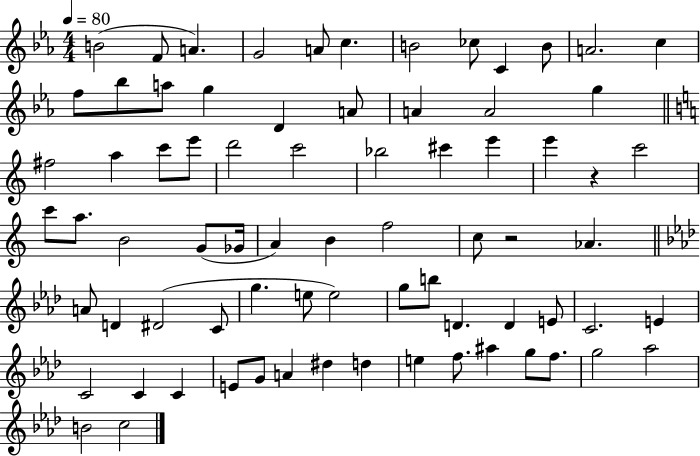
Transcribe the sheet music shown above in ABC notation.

X:1
T:
M:4/4
L:1/8
Q:1/4=80
K:Eb
(=B4 F =A3) | G4 =A c3 | =B4 _c =C2 =B | =A6 c2 |
f b =a g2 D2 =A | =A2 =A4 g2 ||
K:Am
^f4 a2 c' e' | d'4 c'4 | _b4 ^c'2 e'2 | e'2 z2 c'4 |
c' a3/2 B4 (G _G/2 | A2) B2 f4 | c z4 _A3 ||
K:Ab
=A =D2 (^D4 C | g3 =e =e4) | g =b =D3 =D2 =E | C6 =E2 |
C4 C2 C2 | =E G =A2 ^d2 =d2 | =e2 f3/2 ^a2 g f3/2 | g4 a4 |
=B4 c4 |]